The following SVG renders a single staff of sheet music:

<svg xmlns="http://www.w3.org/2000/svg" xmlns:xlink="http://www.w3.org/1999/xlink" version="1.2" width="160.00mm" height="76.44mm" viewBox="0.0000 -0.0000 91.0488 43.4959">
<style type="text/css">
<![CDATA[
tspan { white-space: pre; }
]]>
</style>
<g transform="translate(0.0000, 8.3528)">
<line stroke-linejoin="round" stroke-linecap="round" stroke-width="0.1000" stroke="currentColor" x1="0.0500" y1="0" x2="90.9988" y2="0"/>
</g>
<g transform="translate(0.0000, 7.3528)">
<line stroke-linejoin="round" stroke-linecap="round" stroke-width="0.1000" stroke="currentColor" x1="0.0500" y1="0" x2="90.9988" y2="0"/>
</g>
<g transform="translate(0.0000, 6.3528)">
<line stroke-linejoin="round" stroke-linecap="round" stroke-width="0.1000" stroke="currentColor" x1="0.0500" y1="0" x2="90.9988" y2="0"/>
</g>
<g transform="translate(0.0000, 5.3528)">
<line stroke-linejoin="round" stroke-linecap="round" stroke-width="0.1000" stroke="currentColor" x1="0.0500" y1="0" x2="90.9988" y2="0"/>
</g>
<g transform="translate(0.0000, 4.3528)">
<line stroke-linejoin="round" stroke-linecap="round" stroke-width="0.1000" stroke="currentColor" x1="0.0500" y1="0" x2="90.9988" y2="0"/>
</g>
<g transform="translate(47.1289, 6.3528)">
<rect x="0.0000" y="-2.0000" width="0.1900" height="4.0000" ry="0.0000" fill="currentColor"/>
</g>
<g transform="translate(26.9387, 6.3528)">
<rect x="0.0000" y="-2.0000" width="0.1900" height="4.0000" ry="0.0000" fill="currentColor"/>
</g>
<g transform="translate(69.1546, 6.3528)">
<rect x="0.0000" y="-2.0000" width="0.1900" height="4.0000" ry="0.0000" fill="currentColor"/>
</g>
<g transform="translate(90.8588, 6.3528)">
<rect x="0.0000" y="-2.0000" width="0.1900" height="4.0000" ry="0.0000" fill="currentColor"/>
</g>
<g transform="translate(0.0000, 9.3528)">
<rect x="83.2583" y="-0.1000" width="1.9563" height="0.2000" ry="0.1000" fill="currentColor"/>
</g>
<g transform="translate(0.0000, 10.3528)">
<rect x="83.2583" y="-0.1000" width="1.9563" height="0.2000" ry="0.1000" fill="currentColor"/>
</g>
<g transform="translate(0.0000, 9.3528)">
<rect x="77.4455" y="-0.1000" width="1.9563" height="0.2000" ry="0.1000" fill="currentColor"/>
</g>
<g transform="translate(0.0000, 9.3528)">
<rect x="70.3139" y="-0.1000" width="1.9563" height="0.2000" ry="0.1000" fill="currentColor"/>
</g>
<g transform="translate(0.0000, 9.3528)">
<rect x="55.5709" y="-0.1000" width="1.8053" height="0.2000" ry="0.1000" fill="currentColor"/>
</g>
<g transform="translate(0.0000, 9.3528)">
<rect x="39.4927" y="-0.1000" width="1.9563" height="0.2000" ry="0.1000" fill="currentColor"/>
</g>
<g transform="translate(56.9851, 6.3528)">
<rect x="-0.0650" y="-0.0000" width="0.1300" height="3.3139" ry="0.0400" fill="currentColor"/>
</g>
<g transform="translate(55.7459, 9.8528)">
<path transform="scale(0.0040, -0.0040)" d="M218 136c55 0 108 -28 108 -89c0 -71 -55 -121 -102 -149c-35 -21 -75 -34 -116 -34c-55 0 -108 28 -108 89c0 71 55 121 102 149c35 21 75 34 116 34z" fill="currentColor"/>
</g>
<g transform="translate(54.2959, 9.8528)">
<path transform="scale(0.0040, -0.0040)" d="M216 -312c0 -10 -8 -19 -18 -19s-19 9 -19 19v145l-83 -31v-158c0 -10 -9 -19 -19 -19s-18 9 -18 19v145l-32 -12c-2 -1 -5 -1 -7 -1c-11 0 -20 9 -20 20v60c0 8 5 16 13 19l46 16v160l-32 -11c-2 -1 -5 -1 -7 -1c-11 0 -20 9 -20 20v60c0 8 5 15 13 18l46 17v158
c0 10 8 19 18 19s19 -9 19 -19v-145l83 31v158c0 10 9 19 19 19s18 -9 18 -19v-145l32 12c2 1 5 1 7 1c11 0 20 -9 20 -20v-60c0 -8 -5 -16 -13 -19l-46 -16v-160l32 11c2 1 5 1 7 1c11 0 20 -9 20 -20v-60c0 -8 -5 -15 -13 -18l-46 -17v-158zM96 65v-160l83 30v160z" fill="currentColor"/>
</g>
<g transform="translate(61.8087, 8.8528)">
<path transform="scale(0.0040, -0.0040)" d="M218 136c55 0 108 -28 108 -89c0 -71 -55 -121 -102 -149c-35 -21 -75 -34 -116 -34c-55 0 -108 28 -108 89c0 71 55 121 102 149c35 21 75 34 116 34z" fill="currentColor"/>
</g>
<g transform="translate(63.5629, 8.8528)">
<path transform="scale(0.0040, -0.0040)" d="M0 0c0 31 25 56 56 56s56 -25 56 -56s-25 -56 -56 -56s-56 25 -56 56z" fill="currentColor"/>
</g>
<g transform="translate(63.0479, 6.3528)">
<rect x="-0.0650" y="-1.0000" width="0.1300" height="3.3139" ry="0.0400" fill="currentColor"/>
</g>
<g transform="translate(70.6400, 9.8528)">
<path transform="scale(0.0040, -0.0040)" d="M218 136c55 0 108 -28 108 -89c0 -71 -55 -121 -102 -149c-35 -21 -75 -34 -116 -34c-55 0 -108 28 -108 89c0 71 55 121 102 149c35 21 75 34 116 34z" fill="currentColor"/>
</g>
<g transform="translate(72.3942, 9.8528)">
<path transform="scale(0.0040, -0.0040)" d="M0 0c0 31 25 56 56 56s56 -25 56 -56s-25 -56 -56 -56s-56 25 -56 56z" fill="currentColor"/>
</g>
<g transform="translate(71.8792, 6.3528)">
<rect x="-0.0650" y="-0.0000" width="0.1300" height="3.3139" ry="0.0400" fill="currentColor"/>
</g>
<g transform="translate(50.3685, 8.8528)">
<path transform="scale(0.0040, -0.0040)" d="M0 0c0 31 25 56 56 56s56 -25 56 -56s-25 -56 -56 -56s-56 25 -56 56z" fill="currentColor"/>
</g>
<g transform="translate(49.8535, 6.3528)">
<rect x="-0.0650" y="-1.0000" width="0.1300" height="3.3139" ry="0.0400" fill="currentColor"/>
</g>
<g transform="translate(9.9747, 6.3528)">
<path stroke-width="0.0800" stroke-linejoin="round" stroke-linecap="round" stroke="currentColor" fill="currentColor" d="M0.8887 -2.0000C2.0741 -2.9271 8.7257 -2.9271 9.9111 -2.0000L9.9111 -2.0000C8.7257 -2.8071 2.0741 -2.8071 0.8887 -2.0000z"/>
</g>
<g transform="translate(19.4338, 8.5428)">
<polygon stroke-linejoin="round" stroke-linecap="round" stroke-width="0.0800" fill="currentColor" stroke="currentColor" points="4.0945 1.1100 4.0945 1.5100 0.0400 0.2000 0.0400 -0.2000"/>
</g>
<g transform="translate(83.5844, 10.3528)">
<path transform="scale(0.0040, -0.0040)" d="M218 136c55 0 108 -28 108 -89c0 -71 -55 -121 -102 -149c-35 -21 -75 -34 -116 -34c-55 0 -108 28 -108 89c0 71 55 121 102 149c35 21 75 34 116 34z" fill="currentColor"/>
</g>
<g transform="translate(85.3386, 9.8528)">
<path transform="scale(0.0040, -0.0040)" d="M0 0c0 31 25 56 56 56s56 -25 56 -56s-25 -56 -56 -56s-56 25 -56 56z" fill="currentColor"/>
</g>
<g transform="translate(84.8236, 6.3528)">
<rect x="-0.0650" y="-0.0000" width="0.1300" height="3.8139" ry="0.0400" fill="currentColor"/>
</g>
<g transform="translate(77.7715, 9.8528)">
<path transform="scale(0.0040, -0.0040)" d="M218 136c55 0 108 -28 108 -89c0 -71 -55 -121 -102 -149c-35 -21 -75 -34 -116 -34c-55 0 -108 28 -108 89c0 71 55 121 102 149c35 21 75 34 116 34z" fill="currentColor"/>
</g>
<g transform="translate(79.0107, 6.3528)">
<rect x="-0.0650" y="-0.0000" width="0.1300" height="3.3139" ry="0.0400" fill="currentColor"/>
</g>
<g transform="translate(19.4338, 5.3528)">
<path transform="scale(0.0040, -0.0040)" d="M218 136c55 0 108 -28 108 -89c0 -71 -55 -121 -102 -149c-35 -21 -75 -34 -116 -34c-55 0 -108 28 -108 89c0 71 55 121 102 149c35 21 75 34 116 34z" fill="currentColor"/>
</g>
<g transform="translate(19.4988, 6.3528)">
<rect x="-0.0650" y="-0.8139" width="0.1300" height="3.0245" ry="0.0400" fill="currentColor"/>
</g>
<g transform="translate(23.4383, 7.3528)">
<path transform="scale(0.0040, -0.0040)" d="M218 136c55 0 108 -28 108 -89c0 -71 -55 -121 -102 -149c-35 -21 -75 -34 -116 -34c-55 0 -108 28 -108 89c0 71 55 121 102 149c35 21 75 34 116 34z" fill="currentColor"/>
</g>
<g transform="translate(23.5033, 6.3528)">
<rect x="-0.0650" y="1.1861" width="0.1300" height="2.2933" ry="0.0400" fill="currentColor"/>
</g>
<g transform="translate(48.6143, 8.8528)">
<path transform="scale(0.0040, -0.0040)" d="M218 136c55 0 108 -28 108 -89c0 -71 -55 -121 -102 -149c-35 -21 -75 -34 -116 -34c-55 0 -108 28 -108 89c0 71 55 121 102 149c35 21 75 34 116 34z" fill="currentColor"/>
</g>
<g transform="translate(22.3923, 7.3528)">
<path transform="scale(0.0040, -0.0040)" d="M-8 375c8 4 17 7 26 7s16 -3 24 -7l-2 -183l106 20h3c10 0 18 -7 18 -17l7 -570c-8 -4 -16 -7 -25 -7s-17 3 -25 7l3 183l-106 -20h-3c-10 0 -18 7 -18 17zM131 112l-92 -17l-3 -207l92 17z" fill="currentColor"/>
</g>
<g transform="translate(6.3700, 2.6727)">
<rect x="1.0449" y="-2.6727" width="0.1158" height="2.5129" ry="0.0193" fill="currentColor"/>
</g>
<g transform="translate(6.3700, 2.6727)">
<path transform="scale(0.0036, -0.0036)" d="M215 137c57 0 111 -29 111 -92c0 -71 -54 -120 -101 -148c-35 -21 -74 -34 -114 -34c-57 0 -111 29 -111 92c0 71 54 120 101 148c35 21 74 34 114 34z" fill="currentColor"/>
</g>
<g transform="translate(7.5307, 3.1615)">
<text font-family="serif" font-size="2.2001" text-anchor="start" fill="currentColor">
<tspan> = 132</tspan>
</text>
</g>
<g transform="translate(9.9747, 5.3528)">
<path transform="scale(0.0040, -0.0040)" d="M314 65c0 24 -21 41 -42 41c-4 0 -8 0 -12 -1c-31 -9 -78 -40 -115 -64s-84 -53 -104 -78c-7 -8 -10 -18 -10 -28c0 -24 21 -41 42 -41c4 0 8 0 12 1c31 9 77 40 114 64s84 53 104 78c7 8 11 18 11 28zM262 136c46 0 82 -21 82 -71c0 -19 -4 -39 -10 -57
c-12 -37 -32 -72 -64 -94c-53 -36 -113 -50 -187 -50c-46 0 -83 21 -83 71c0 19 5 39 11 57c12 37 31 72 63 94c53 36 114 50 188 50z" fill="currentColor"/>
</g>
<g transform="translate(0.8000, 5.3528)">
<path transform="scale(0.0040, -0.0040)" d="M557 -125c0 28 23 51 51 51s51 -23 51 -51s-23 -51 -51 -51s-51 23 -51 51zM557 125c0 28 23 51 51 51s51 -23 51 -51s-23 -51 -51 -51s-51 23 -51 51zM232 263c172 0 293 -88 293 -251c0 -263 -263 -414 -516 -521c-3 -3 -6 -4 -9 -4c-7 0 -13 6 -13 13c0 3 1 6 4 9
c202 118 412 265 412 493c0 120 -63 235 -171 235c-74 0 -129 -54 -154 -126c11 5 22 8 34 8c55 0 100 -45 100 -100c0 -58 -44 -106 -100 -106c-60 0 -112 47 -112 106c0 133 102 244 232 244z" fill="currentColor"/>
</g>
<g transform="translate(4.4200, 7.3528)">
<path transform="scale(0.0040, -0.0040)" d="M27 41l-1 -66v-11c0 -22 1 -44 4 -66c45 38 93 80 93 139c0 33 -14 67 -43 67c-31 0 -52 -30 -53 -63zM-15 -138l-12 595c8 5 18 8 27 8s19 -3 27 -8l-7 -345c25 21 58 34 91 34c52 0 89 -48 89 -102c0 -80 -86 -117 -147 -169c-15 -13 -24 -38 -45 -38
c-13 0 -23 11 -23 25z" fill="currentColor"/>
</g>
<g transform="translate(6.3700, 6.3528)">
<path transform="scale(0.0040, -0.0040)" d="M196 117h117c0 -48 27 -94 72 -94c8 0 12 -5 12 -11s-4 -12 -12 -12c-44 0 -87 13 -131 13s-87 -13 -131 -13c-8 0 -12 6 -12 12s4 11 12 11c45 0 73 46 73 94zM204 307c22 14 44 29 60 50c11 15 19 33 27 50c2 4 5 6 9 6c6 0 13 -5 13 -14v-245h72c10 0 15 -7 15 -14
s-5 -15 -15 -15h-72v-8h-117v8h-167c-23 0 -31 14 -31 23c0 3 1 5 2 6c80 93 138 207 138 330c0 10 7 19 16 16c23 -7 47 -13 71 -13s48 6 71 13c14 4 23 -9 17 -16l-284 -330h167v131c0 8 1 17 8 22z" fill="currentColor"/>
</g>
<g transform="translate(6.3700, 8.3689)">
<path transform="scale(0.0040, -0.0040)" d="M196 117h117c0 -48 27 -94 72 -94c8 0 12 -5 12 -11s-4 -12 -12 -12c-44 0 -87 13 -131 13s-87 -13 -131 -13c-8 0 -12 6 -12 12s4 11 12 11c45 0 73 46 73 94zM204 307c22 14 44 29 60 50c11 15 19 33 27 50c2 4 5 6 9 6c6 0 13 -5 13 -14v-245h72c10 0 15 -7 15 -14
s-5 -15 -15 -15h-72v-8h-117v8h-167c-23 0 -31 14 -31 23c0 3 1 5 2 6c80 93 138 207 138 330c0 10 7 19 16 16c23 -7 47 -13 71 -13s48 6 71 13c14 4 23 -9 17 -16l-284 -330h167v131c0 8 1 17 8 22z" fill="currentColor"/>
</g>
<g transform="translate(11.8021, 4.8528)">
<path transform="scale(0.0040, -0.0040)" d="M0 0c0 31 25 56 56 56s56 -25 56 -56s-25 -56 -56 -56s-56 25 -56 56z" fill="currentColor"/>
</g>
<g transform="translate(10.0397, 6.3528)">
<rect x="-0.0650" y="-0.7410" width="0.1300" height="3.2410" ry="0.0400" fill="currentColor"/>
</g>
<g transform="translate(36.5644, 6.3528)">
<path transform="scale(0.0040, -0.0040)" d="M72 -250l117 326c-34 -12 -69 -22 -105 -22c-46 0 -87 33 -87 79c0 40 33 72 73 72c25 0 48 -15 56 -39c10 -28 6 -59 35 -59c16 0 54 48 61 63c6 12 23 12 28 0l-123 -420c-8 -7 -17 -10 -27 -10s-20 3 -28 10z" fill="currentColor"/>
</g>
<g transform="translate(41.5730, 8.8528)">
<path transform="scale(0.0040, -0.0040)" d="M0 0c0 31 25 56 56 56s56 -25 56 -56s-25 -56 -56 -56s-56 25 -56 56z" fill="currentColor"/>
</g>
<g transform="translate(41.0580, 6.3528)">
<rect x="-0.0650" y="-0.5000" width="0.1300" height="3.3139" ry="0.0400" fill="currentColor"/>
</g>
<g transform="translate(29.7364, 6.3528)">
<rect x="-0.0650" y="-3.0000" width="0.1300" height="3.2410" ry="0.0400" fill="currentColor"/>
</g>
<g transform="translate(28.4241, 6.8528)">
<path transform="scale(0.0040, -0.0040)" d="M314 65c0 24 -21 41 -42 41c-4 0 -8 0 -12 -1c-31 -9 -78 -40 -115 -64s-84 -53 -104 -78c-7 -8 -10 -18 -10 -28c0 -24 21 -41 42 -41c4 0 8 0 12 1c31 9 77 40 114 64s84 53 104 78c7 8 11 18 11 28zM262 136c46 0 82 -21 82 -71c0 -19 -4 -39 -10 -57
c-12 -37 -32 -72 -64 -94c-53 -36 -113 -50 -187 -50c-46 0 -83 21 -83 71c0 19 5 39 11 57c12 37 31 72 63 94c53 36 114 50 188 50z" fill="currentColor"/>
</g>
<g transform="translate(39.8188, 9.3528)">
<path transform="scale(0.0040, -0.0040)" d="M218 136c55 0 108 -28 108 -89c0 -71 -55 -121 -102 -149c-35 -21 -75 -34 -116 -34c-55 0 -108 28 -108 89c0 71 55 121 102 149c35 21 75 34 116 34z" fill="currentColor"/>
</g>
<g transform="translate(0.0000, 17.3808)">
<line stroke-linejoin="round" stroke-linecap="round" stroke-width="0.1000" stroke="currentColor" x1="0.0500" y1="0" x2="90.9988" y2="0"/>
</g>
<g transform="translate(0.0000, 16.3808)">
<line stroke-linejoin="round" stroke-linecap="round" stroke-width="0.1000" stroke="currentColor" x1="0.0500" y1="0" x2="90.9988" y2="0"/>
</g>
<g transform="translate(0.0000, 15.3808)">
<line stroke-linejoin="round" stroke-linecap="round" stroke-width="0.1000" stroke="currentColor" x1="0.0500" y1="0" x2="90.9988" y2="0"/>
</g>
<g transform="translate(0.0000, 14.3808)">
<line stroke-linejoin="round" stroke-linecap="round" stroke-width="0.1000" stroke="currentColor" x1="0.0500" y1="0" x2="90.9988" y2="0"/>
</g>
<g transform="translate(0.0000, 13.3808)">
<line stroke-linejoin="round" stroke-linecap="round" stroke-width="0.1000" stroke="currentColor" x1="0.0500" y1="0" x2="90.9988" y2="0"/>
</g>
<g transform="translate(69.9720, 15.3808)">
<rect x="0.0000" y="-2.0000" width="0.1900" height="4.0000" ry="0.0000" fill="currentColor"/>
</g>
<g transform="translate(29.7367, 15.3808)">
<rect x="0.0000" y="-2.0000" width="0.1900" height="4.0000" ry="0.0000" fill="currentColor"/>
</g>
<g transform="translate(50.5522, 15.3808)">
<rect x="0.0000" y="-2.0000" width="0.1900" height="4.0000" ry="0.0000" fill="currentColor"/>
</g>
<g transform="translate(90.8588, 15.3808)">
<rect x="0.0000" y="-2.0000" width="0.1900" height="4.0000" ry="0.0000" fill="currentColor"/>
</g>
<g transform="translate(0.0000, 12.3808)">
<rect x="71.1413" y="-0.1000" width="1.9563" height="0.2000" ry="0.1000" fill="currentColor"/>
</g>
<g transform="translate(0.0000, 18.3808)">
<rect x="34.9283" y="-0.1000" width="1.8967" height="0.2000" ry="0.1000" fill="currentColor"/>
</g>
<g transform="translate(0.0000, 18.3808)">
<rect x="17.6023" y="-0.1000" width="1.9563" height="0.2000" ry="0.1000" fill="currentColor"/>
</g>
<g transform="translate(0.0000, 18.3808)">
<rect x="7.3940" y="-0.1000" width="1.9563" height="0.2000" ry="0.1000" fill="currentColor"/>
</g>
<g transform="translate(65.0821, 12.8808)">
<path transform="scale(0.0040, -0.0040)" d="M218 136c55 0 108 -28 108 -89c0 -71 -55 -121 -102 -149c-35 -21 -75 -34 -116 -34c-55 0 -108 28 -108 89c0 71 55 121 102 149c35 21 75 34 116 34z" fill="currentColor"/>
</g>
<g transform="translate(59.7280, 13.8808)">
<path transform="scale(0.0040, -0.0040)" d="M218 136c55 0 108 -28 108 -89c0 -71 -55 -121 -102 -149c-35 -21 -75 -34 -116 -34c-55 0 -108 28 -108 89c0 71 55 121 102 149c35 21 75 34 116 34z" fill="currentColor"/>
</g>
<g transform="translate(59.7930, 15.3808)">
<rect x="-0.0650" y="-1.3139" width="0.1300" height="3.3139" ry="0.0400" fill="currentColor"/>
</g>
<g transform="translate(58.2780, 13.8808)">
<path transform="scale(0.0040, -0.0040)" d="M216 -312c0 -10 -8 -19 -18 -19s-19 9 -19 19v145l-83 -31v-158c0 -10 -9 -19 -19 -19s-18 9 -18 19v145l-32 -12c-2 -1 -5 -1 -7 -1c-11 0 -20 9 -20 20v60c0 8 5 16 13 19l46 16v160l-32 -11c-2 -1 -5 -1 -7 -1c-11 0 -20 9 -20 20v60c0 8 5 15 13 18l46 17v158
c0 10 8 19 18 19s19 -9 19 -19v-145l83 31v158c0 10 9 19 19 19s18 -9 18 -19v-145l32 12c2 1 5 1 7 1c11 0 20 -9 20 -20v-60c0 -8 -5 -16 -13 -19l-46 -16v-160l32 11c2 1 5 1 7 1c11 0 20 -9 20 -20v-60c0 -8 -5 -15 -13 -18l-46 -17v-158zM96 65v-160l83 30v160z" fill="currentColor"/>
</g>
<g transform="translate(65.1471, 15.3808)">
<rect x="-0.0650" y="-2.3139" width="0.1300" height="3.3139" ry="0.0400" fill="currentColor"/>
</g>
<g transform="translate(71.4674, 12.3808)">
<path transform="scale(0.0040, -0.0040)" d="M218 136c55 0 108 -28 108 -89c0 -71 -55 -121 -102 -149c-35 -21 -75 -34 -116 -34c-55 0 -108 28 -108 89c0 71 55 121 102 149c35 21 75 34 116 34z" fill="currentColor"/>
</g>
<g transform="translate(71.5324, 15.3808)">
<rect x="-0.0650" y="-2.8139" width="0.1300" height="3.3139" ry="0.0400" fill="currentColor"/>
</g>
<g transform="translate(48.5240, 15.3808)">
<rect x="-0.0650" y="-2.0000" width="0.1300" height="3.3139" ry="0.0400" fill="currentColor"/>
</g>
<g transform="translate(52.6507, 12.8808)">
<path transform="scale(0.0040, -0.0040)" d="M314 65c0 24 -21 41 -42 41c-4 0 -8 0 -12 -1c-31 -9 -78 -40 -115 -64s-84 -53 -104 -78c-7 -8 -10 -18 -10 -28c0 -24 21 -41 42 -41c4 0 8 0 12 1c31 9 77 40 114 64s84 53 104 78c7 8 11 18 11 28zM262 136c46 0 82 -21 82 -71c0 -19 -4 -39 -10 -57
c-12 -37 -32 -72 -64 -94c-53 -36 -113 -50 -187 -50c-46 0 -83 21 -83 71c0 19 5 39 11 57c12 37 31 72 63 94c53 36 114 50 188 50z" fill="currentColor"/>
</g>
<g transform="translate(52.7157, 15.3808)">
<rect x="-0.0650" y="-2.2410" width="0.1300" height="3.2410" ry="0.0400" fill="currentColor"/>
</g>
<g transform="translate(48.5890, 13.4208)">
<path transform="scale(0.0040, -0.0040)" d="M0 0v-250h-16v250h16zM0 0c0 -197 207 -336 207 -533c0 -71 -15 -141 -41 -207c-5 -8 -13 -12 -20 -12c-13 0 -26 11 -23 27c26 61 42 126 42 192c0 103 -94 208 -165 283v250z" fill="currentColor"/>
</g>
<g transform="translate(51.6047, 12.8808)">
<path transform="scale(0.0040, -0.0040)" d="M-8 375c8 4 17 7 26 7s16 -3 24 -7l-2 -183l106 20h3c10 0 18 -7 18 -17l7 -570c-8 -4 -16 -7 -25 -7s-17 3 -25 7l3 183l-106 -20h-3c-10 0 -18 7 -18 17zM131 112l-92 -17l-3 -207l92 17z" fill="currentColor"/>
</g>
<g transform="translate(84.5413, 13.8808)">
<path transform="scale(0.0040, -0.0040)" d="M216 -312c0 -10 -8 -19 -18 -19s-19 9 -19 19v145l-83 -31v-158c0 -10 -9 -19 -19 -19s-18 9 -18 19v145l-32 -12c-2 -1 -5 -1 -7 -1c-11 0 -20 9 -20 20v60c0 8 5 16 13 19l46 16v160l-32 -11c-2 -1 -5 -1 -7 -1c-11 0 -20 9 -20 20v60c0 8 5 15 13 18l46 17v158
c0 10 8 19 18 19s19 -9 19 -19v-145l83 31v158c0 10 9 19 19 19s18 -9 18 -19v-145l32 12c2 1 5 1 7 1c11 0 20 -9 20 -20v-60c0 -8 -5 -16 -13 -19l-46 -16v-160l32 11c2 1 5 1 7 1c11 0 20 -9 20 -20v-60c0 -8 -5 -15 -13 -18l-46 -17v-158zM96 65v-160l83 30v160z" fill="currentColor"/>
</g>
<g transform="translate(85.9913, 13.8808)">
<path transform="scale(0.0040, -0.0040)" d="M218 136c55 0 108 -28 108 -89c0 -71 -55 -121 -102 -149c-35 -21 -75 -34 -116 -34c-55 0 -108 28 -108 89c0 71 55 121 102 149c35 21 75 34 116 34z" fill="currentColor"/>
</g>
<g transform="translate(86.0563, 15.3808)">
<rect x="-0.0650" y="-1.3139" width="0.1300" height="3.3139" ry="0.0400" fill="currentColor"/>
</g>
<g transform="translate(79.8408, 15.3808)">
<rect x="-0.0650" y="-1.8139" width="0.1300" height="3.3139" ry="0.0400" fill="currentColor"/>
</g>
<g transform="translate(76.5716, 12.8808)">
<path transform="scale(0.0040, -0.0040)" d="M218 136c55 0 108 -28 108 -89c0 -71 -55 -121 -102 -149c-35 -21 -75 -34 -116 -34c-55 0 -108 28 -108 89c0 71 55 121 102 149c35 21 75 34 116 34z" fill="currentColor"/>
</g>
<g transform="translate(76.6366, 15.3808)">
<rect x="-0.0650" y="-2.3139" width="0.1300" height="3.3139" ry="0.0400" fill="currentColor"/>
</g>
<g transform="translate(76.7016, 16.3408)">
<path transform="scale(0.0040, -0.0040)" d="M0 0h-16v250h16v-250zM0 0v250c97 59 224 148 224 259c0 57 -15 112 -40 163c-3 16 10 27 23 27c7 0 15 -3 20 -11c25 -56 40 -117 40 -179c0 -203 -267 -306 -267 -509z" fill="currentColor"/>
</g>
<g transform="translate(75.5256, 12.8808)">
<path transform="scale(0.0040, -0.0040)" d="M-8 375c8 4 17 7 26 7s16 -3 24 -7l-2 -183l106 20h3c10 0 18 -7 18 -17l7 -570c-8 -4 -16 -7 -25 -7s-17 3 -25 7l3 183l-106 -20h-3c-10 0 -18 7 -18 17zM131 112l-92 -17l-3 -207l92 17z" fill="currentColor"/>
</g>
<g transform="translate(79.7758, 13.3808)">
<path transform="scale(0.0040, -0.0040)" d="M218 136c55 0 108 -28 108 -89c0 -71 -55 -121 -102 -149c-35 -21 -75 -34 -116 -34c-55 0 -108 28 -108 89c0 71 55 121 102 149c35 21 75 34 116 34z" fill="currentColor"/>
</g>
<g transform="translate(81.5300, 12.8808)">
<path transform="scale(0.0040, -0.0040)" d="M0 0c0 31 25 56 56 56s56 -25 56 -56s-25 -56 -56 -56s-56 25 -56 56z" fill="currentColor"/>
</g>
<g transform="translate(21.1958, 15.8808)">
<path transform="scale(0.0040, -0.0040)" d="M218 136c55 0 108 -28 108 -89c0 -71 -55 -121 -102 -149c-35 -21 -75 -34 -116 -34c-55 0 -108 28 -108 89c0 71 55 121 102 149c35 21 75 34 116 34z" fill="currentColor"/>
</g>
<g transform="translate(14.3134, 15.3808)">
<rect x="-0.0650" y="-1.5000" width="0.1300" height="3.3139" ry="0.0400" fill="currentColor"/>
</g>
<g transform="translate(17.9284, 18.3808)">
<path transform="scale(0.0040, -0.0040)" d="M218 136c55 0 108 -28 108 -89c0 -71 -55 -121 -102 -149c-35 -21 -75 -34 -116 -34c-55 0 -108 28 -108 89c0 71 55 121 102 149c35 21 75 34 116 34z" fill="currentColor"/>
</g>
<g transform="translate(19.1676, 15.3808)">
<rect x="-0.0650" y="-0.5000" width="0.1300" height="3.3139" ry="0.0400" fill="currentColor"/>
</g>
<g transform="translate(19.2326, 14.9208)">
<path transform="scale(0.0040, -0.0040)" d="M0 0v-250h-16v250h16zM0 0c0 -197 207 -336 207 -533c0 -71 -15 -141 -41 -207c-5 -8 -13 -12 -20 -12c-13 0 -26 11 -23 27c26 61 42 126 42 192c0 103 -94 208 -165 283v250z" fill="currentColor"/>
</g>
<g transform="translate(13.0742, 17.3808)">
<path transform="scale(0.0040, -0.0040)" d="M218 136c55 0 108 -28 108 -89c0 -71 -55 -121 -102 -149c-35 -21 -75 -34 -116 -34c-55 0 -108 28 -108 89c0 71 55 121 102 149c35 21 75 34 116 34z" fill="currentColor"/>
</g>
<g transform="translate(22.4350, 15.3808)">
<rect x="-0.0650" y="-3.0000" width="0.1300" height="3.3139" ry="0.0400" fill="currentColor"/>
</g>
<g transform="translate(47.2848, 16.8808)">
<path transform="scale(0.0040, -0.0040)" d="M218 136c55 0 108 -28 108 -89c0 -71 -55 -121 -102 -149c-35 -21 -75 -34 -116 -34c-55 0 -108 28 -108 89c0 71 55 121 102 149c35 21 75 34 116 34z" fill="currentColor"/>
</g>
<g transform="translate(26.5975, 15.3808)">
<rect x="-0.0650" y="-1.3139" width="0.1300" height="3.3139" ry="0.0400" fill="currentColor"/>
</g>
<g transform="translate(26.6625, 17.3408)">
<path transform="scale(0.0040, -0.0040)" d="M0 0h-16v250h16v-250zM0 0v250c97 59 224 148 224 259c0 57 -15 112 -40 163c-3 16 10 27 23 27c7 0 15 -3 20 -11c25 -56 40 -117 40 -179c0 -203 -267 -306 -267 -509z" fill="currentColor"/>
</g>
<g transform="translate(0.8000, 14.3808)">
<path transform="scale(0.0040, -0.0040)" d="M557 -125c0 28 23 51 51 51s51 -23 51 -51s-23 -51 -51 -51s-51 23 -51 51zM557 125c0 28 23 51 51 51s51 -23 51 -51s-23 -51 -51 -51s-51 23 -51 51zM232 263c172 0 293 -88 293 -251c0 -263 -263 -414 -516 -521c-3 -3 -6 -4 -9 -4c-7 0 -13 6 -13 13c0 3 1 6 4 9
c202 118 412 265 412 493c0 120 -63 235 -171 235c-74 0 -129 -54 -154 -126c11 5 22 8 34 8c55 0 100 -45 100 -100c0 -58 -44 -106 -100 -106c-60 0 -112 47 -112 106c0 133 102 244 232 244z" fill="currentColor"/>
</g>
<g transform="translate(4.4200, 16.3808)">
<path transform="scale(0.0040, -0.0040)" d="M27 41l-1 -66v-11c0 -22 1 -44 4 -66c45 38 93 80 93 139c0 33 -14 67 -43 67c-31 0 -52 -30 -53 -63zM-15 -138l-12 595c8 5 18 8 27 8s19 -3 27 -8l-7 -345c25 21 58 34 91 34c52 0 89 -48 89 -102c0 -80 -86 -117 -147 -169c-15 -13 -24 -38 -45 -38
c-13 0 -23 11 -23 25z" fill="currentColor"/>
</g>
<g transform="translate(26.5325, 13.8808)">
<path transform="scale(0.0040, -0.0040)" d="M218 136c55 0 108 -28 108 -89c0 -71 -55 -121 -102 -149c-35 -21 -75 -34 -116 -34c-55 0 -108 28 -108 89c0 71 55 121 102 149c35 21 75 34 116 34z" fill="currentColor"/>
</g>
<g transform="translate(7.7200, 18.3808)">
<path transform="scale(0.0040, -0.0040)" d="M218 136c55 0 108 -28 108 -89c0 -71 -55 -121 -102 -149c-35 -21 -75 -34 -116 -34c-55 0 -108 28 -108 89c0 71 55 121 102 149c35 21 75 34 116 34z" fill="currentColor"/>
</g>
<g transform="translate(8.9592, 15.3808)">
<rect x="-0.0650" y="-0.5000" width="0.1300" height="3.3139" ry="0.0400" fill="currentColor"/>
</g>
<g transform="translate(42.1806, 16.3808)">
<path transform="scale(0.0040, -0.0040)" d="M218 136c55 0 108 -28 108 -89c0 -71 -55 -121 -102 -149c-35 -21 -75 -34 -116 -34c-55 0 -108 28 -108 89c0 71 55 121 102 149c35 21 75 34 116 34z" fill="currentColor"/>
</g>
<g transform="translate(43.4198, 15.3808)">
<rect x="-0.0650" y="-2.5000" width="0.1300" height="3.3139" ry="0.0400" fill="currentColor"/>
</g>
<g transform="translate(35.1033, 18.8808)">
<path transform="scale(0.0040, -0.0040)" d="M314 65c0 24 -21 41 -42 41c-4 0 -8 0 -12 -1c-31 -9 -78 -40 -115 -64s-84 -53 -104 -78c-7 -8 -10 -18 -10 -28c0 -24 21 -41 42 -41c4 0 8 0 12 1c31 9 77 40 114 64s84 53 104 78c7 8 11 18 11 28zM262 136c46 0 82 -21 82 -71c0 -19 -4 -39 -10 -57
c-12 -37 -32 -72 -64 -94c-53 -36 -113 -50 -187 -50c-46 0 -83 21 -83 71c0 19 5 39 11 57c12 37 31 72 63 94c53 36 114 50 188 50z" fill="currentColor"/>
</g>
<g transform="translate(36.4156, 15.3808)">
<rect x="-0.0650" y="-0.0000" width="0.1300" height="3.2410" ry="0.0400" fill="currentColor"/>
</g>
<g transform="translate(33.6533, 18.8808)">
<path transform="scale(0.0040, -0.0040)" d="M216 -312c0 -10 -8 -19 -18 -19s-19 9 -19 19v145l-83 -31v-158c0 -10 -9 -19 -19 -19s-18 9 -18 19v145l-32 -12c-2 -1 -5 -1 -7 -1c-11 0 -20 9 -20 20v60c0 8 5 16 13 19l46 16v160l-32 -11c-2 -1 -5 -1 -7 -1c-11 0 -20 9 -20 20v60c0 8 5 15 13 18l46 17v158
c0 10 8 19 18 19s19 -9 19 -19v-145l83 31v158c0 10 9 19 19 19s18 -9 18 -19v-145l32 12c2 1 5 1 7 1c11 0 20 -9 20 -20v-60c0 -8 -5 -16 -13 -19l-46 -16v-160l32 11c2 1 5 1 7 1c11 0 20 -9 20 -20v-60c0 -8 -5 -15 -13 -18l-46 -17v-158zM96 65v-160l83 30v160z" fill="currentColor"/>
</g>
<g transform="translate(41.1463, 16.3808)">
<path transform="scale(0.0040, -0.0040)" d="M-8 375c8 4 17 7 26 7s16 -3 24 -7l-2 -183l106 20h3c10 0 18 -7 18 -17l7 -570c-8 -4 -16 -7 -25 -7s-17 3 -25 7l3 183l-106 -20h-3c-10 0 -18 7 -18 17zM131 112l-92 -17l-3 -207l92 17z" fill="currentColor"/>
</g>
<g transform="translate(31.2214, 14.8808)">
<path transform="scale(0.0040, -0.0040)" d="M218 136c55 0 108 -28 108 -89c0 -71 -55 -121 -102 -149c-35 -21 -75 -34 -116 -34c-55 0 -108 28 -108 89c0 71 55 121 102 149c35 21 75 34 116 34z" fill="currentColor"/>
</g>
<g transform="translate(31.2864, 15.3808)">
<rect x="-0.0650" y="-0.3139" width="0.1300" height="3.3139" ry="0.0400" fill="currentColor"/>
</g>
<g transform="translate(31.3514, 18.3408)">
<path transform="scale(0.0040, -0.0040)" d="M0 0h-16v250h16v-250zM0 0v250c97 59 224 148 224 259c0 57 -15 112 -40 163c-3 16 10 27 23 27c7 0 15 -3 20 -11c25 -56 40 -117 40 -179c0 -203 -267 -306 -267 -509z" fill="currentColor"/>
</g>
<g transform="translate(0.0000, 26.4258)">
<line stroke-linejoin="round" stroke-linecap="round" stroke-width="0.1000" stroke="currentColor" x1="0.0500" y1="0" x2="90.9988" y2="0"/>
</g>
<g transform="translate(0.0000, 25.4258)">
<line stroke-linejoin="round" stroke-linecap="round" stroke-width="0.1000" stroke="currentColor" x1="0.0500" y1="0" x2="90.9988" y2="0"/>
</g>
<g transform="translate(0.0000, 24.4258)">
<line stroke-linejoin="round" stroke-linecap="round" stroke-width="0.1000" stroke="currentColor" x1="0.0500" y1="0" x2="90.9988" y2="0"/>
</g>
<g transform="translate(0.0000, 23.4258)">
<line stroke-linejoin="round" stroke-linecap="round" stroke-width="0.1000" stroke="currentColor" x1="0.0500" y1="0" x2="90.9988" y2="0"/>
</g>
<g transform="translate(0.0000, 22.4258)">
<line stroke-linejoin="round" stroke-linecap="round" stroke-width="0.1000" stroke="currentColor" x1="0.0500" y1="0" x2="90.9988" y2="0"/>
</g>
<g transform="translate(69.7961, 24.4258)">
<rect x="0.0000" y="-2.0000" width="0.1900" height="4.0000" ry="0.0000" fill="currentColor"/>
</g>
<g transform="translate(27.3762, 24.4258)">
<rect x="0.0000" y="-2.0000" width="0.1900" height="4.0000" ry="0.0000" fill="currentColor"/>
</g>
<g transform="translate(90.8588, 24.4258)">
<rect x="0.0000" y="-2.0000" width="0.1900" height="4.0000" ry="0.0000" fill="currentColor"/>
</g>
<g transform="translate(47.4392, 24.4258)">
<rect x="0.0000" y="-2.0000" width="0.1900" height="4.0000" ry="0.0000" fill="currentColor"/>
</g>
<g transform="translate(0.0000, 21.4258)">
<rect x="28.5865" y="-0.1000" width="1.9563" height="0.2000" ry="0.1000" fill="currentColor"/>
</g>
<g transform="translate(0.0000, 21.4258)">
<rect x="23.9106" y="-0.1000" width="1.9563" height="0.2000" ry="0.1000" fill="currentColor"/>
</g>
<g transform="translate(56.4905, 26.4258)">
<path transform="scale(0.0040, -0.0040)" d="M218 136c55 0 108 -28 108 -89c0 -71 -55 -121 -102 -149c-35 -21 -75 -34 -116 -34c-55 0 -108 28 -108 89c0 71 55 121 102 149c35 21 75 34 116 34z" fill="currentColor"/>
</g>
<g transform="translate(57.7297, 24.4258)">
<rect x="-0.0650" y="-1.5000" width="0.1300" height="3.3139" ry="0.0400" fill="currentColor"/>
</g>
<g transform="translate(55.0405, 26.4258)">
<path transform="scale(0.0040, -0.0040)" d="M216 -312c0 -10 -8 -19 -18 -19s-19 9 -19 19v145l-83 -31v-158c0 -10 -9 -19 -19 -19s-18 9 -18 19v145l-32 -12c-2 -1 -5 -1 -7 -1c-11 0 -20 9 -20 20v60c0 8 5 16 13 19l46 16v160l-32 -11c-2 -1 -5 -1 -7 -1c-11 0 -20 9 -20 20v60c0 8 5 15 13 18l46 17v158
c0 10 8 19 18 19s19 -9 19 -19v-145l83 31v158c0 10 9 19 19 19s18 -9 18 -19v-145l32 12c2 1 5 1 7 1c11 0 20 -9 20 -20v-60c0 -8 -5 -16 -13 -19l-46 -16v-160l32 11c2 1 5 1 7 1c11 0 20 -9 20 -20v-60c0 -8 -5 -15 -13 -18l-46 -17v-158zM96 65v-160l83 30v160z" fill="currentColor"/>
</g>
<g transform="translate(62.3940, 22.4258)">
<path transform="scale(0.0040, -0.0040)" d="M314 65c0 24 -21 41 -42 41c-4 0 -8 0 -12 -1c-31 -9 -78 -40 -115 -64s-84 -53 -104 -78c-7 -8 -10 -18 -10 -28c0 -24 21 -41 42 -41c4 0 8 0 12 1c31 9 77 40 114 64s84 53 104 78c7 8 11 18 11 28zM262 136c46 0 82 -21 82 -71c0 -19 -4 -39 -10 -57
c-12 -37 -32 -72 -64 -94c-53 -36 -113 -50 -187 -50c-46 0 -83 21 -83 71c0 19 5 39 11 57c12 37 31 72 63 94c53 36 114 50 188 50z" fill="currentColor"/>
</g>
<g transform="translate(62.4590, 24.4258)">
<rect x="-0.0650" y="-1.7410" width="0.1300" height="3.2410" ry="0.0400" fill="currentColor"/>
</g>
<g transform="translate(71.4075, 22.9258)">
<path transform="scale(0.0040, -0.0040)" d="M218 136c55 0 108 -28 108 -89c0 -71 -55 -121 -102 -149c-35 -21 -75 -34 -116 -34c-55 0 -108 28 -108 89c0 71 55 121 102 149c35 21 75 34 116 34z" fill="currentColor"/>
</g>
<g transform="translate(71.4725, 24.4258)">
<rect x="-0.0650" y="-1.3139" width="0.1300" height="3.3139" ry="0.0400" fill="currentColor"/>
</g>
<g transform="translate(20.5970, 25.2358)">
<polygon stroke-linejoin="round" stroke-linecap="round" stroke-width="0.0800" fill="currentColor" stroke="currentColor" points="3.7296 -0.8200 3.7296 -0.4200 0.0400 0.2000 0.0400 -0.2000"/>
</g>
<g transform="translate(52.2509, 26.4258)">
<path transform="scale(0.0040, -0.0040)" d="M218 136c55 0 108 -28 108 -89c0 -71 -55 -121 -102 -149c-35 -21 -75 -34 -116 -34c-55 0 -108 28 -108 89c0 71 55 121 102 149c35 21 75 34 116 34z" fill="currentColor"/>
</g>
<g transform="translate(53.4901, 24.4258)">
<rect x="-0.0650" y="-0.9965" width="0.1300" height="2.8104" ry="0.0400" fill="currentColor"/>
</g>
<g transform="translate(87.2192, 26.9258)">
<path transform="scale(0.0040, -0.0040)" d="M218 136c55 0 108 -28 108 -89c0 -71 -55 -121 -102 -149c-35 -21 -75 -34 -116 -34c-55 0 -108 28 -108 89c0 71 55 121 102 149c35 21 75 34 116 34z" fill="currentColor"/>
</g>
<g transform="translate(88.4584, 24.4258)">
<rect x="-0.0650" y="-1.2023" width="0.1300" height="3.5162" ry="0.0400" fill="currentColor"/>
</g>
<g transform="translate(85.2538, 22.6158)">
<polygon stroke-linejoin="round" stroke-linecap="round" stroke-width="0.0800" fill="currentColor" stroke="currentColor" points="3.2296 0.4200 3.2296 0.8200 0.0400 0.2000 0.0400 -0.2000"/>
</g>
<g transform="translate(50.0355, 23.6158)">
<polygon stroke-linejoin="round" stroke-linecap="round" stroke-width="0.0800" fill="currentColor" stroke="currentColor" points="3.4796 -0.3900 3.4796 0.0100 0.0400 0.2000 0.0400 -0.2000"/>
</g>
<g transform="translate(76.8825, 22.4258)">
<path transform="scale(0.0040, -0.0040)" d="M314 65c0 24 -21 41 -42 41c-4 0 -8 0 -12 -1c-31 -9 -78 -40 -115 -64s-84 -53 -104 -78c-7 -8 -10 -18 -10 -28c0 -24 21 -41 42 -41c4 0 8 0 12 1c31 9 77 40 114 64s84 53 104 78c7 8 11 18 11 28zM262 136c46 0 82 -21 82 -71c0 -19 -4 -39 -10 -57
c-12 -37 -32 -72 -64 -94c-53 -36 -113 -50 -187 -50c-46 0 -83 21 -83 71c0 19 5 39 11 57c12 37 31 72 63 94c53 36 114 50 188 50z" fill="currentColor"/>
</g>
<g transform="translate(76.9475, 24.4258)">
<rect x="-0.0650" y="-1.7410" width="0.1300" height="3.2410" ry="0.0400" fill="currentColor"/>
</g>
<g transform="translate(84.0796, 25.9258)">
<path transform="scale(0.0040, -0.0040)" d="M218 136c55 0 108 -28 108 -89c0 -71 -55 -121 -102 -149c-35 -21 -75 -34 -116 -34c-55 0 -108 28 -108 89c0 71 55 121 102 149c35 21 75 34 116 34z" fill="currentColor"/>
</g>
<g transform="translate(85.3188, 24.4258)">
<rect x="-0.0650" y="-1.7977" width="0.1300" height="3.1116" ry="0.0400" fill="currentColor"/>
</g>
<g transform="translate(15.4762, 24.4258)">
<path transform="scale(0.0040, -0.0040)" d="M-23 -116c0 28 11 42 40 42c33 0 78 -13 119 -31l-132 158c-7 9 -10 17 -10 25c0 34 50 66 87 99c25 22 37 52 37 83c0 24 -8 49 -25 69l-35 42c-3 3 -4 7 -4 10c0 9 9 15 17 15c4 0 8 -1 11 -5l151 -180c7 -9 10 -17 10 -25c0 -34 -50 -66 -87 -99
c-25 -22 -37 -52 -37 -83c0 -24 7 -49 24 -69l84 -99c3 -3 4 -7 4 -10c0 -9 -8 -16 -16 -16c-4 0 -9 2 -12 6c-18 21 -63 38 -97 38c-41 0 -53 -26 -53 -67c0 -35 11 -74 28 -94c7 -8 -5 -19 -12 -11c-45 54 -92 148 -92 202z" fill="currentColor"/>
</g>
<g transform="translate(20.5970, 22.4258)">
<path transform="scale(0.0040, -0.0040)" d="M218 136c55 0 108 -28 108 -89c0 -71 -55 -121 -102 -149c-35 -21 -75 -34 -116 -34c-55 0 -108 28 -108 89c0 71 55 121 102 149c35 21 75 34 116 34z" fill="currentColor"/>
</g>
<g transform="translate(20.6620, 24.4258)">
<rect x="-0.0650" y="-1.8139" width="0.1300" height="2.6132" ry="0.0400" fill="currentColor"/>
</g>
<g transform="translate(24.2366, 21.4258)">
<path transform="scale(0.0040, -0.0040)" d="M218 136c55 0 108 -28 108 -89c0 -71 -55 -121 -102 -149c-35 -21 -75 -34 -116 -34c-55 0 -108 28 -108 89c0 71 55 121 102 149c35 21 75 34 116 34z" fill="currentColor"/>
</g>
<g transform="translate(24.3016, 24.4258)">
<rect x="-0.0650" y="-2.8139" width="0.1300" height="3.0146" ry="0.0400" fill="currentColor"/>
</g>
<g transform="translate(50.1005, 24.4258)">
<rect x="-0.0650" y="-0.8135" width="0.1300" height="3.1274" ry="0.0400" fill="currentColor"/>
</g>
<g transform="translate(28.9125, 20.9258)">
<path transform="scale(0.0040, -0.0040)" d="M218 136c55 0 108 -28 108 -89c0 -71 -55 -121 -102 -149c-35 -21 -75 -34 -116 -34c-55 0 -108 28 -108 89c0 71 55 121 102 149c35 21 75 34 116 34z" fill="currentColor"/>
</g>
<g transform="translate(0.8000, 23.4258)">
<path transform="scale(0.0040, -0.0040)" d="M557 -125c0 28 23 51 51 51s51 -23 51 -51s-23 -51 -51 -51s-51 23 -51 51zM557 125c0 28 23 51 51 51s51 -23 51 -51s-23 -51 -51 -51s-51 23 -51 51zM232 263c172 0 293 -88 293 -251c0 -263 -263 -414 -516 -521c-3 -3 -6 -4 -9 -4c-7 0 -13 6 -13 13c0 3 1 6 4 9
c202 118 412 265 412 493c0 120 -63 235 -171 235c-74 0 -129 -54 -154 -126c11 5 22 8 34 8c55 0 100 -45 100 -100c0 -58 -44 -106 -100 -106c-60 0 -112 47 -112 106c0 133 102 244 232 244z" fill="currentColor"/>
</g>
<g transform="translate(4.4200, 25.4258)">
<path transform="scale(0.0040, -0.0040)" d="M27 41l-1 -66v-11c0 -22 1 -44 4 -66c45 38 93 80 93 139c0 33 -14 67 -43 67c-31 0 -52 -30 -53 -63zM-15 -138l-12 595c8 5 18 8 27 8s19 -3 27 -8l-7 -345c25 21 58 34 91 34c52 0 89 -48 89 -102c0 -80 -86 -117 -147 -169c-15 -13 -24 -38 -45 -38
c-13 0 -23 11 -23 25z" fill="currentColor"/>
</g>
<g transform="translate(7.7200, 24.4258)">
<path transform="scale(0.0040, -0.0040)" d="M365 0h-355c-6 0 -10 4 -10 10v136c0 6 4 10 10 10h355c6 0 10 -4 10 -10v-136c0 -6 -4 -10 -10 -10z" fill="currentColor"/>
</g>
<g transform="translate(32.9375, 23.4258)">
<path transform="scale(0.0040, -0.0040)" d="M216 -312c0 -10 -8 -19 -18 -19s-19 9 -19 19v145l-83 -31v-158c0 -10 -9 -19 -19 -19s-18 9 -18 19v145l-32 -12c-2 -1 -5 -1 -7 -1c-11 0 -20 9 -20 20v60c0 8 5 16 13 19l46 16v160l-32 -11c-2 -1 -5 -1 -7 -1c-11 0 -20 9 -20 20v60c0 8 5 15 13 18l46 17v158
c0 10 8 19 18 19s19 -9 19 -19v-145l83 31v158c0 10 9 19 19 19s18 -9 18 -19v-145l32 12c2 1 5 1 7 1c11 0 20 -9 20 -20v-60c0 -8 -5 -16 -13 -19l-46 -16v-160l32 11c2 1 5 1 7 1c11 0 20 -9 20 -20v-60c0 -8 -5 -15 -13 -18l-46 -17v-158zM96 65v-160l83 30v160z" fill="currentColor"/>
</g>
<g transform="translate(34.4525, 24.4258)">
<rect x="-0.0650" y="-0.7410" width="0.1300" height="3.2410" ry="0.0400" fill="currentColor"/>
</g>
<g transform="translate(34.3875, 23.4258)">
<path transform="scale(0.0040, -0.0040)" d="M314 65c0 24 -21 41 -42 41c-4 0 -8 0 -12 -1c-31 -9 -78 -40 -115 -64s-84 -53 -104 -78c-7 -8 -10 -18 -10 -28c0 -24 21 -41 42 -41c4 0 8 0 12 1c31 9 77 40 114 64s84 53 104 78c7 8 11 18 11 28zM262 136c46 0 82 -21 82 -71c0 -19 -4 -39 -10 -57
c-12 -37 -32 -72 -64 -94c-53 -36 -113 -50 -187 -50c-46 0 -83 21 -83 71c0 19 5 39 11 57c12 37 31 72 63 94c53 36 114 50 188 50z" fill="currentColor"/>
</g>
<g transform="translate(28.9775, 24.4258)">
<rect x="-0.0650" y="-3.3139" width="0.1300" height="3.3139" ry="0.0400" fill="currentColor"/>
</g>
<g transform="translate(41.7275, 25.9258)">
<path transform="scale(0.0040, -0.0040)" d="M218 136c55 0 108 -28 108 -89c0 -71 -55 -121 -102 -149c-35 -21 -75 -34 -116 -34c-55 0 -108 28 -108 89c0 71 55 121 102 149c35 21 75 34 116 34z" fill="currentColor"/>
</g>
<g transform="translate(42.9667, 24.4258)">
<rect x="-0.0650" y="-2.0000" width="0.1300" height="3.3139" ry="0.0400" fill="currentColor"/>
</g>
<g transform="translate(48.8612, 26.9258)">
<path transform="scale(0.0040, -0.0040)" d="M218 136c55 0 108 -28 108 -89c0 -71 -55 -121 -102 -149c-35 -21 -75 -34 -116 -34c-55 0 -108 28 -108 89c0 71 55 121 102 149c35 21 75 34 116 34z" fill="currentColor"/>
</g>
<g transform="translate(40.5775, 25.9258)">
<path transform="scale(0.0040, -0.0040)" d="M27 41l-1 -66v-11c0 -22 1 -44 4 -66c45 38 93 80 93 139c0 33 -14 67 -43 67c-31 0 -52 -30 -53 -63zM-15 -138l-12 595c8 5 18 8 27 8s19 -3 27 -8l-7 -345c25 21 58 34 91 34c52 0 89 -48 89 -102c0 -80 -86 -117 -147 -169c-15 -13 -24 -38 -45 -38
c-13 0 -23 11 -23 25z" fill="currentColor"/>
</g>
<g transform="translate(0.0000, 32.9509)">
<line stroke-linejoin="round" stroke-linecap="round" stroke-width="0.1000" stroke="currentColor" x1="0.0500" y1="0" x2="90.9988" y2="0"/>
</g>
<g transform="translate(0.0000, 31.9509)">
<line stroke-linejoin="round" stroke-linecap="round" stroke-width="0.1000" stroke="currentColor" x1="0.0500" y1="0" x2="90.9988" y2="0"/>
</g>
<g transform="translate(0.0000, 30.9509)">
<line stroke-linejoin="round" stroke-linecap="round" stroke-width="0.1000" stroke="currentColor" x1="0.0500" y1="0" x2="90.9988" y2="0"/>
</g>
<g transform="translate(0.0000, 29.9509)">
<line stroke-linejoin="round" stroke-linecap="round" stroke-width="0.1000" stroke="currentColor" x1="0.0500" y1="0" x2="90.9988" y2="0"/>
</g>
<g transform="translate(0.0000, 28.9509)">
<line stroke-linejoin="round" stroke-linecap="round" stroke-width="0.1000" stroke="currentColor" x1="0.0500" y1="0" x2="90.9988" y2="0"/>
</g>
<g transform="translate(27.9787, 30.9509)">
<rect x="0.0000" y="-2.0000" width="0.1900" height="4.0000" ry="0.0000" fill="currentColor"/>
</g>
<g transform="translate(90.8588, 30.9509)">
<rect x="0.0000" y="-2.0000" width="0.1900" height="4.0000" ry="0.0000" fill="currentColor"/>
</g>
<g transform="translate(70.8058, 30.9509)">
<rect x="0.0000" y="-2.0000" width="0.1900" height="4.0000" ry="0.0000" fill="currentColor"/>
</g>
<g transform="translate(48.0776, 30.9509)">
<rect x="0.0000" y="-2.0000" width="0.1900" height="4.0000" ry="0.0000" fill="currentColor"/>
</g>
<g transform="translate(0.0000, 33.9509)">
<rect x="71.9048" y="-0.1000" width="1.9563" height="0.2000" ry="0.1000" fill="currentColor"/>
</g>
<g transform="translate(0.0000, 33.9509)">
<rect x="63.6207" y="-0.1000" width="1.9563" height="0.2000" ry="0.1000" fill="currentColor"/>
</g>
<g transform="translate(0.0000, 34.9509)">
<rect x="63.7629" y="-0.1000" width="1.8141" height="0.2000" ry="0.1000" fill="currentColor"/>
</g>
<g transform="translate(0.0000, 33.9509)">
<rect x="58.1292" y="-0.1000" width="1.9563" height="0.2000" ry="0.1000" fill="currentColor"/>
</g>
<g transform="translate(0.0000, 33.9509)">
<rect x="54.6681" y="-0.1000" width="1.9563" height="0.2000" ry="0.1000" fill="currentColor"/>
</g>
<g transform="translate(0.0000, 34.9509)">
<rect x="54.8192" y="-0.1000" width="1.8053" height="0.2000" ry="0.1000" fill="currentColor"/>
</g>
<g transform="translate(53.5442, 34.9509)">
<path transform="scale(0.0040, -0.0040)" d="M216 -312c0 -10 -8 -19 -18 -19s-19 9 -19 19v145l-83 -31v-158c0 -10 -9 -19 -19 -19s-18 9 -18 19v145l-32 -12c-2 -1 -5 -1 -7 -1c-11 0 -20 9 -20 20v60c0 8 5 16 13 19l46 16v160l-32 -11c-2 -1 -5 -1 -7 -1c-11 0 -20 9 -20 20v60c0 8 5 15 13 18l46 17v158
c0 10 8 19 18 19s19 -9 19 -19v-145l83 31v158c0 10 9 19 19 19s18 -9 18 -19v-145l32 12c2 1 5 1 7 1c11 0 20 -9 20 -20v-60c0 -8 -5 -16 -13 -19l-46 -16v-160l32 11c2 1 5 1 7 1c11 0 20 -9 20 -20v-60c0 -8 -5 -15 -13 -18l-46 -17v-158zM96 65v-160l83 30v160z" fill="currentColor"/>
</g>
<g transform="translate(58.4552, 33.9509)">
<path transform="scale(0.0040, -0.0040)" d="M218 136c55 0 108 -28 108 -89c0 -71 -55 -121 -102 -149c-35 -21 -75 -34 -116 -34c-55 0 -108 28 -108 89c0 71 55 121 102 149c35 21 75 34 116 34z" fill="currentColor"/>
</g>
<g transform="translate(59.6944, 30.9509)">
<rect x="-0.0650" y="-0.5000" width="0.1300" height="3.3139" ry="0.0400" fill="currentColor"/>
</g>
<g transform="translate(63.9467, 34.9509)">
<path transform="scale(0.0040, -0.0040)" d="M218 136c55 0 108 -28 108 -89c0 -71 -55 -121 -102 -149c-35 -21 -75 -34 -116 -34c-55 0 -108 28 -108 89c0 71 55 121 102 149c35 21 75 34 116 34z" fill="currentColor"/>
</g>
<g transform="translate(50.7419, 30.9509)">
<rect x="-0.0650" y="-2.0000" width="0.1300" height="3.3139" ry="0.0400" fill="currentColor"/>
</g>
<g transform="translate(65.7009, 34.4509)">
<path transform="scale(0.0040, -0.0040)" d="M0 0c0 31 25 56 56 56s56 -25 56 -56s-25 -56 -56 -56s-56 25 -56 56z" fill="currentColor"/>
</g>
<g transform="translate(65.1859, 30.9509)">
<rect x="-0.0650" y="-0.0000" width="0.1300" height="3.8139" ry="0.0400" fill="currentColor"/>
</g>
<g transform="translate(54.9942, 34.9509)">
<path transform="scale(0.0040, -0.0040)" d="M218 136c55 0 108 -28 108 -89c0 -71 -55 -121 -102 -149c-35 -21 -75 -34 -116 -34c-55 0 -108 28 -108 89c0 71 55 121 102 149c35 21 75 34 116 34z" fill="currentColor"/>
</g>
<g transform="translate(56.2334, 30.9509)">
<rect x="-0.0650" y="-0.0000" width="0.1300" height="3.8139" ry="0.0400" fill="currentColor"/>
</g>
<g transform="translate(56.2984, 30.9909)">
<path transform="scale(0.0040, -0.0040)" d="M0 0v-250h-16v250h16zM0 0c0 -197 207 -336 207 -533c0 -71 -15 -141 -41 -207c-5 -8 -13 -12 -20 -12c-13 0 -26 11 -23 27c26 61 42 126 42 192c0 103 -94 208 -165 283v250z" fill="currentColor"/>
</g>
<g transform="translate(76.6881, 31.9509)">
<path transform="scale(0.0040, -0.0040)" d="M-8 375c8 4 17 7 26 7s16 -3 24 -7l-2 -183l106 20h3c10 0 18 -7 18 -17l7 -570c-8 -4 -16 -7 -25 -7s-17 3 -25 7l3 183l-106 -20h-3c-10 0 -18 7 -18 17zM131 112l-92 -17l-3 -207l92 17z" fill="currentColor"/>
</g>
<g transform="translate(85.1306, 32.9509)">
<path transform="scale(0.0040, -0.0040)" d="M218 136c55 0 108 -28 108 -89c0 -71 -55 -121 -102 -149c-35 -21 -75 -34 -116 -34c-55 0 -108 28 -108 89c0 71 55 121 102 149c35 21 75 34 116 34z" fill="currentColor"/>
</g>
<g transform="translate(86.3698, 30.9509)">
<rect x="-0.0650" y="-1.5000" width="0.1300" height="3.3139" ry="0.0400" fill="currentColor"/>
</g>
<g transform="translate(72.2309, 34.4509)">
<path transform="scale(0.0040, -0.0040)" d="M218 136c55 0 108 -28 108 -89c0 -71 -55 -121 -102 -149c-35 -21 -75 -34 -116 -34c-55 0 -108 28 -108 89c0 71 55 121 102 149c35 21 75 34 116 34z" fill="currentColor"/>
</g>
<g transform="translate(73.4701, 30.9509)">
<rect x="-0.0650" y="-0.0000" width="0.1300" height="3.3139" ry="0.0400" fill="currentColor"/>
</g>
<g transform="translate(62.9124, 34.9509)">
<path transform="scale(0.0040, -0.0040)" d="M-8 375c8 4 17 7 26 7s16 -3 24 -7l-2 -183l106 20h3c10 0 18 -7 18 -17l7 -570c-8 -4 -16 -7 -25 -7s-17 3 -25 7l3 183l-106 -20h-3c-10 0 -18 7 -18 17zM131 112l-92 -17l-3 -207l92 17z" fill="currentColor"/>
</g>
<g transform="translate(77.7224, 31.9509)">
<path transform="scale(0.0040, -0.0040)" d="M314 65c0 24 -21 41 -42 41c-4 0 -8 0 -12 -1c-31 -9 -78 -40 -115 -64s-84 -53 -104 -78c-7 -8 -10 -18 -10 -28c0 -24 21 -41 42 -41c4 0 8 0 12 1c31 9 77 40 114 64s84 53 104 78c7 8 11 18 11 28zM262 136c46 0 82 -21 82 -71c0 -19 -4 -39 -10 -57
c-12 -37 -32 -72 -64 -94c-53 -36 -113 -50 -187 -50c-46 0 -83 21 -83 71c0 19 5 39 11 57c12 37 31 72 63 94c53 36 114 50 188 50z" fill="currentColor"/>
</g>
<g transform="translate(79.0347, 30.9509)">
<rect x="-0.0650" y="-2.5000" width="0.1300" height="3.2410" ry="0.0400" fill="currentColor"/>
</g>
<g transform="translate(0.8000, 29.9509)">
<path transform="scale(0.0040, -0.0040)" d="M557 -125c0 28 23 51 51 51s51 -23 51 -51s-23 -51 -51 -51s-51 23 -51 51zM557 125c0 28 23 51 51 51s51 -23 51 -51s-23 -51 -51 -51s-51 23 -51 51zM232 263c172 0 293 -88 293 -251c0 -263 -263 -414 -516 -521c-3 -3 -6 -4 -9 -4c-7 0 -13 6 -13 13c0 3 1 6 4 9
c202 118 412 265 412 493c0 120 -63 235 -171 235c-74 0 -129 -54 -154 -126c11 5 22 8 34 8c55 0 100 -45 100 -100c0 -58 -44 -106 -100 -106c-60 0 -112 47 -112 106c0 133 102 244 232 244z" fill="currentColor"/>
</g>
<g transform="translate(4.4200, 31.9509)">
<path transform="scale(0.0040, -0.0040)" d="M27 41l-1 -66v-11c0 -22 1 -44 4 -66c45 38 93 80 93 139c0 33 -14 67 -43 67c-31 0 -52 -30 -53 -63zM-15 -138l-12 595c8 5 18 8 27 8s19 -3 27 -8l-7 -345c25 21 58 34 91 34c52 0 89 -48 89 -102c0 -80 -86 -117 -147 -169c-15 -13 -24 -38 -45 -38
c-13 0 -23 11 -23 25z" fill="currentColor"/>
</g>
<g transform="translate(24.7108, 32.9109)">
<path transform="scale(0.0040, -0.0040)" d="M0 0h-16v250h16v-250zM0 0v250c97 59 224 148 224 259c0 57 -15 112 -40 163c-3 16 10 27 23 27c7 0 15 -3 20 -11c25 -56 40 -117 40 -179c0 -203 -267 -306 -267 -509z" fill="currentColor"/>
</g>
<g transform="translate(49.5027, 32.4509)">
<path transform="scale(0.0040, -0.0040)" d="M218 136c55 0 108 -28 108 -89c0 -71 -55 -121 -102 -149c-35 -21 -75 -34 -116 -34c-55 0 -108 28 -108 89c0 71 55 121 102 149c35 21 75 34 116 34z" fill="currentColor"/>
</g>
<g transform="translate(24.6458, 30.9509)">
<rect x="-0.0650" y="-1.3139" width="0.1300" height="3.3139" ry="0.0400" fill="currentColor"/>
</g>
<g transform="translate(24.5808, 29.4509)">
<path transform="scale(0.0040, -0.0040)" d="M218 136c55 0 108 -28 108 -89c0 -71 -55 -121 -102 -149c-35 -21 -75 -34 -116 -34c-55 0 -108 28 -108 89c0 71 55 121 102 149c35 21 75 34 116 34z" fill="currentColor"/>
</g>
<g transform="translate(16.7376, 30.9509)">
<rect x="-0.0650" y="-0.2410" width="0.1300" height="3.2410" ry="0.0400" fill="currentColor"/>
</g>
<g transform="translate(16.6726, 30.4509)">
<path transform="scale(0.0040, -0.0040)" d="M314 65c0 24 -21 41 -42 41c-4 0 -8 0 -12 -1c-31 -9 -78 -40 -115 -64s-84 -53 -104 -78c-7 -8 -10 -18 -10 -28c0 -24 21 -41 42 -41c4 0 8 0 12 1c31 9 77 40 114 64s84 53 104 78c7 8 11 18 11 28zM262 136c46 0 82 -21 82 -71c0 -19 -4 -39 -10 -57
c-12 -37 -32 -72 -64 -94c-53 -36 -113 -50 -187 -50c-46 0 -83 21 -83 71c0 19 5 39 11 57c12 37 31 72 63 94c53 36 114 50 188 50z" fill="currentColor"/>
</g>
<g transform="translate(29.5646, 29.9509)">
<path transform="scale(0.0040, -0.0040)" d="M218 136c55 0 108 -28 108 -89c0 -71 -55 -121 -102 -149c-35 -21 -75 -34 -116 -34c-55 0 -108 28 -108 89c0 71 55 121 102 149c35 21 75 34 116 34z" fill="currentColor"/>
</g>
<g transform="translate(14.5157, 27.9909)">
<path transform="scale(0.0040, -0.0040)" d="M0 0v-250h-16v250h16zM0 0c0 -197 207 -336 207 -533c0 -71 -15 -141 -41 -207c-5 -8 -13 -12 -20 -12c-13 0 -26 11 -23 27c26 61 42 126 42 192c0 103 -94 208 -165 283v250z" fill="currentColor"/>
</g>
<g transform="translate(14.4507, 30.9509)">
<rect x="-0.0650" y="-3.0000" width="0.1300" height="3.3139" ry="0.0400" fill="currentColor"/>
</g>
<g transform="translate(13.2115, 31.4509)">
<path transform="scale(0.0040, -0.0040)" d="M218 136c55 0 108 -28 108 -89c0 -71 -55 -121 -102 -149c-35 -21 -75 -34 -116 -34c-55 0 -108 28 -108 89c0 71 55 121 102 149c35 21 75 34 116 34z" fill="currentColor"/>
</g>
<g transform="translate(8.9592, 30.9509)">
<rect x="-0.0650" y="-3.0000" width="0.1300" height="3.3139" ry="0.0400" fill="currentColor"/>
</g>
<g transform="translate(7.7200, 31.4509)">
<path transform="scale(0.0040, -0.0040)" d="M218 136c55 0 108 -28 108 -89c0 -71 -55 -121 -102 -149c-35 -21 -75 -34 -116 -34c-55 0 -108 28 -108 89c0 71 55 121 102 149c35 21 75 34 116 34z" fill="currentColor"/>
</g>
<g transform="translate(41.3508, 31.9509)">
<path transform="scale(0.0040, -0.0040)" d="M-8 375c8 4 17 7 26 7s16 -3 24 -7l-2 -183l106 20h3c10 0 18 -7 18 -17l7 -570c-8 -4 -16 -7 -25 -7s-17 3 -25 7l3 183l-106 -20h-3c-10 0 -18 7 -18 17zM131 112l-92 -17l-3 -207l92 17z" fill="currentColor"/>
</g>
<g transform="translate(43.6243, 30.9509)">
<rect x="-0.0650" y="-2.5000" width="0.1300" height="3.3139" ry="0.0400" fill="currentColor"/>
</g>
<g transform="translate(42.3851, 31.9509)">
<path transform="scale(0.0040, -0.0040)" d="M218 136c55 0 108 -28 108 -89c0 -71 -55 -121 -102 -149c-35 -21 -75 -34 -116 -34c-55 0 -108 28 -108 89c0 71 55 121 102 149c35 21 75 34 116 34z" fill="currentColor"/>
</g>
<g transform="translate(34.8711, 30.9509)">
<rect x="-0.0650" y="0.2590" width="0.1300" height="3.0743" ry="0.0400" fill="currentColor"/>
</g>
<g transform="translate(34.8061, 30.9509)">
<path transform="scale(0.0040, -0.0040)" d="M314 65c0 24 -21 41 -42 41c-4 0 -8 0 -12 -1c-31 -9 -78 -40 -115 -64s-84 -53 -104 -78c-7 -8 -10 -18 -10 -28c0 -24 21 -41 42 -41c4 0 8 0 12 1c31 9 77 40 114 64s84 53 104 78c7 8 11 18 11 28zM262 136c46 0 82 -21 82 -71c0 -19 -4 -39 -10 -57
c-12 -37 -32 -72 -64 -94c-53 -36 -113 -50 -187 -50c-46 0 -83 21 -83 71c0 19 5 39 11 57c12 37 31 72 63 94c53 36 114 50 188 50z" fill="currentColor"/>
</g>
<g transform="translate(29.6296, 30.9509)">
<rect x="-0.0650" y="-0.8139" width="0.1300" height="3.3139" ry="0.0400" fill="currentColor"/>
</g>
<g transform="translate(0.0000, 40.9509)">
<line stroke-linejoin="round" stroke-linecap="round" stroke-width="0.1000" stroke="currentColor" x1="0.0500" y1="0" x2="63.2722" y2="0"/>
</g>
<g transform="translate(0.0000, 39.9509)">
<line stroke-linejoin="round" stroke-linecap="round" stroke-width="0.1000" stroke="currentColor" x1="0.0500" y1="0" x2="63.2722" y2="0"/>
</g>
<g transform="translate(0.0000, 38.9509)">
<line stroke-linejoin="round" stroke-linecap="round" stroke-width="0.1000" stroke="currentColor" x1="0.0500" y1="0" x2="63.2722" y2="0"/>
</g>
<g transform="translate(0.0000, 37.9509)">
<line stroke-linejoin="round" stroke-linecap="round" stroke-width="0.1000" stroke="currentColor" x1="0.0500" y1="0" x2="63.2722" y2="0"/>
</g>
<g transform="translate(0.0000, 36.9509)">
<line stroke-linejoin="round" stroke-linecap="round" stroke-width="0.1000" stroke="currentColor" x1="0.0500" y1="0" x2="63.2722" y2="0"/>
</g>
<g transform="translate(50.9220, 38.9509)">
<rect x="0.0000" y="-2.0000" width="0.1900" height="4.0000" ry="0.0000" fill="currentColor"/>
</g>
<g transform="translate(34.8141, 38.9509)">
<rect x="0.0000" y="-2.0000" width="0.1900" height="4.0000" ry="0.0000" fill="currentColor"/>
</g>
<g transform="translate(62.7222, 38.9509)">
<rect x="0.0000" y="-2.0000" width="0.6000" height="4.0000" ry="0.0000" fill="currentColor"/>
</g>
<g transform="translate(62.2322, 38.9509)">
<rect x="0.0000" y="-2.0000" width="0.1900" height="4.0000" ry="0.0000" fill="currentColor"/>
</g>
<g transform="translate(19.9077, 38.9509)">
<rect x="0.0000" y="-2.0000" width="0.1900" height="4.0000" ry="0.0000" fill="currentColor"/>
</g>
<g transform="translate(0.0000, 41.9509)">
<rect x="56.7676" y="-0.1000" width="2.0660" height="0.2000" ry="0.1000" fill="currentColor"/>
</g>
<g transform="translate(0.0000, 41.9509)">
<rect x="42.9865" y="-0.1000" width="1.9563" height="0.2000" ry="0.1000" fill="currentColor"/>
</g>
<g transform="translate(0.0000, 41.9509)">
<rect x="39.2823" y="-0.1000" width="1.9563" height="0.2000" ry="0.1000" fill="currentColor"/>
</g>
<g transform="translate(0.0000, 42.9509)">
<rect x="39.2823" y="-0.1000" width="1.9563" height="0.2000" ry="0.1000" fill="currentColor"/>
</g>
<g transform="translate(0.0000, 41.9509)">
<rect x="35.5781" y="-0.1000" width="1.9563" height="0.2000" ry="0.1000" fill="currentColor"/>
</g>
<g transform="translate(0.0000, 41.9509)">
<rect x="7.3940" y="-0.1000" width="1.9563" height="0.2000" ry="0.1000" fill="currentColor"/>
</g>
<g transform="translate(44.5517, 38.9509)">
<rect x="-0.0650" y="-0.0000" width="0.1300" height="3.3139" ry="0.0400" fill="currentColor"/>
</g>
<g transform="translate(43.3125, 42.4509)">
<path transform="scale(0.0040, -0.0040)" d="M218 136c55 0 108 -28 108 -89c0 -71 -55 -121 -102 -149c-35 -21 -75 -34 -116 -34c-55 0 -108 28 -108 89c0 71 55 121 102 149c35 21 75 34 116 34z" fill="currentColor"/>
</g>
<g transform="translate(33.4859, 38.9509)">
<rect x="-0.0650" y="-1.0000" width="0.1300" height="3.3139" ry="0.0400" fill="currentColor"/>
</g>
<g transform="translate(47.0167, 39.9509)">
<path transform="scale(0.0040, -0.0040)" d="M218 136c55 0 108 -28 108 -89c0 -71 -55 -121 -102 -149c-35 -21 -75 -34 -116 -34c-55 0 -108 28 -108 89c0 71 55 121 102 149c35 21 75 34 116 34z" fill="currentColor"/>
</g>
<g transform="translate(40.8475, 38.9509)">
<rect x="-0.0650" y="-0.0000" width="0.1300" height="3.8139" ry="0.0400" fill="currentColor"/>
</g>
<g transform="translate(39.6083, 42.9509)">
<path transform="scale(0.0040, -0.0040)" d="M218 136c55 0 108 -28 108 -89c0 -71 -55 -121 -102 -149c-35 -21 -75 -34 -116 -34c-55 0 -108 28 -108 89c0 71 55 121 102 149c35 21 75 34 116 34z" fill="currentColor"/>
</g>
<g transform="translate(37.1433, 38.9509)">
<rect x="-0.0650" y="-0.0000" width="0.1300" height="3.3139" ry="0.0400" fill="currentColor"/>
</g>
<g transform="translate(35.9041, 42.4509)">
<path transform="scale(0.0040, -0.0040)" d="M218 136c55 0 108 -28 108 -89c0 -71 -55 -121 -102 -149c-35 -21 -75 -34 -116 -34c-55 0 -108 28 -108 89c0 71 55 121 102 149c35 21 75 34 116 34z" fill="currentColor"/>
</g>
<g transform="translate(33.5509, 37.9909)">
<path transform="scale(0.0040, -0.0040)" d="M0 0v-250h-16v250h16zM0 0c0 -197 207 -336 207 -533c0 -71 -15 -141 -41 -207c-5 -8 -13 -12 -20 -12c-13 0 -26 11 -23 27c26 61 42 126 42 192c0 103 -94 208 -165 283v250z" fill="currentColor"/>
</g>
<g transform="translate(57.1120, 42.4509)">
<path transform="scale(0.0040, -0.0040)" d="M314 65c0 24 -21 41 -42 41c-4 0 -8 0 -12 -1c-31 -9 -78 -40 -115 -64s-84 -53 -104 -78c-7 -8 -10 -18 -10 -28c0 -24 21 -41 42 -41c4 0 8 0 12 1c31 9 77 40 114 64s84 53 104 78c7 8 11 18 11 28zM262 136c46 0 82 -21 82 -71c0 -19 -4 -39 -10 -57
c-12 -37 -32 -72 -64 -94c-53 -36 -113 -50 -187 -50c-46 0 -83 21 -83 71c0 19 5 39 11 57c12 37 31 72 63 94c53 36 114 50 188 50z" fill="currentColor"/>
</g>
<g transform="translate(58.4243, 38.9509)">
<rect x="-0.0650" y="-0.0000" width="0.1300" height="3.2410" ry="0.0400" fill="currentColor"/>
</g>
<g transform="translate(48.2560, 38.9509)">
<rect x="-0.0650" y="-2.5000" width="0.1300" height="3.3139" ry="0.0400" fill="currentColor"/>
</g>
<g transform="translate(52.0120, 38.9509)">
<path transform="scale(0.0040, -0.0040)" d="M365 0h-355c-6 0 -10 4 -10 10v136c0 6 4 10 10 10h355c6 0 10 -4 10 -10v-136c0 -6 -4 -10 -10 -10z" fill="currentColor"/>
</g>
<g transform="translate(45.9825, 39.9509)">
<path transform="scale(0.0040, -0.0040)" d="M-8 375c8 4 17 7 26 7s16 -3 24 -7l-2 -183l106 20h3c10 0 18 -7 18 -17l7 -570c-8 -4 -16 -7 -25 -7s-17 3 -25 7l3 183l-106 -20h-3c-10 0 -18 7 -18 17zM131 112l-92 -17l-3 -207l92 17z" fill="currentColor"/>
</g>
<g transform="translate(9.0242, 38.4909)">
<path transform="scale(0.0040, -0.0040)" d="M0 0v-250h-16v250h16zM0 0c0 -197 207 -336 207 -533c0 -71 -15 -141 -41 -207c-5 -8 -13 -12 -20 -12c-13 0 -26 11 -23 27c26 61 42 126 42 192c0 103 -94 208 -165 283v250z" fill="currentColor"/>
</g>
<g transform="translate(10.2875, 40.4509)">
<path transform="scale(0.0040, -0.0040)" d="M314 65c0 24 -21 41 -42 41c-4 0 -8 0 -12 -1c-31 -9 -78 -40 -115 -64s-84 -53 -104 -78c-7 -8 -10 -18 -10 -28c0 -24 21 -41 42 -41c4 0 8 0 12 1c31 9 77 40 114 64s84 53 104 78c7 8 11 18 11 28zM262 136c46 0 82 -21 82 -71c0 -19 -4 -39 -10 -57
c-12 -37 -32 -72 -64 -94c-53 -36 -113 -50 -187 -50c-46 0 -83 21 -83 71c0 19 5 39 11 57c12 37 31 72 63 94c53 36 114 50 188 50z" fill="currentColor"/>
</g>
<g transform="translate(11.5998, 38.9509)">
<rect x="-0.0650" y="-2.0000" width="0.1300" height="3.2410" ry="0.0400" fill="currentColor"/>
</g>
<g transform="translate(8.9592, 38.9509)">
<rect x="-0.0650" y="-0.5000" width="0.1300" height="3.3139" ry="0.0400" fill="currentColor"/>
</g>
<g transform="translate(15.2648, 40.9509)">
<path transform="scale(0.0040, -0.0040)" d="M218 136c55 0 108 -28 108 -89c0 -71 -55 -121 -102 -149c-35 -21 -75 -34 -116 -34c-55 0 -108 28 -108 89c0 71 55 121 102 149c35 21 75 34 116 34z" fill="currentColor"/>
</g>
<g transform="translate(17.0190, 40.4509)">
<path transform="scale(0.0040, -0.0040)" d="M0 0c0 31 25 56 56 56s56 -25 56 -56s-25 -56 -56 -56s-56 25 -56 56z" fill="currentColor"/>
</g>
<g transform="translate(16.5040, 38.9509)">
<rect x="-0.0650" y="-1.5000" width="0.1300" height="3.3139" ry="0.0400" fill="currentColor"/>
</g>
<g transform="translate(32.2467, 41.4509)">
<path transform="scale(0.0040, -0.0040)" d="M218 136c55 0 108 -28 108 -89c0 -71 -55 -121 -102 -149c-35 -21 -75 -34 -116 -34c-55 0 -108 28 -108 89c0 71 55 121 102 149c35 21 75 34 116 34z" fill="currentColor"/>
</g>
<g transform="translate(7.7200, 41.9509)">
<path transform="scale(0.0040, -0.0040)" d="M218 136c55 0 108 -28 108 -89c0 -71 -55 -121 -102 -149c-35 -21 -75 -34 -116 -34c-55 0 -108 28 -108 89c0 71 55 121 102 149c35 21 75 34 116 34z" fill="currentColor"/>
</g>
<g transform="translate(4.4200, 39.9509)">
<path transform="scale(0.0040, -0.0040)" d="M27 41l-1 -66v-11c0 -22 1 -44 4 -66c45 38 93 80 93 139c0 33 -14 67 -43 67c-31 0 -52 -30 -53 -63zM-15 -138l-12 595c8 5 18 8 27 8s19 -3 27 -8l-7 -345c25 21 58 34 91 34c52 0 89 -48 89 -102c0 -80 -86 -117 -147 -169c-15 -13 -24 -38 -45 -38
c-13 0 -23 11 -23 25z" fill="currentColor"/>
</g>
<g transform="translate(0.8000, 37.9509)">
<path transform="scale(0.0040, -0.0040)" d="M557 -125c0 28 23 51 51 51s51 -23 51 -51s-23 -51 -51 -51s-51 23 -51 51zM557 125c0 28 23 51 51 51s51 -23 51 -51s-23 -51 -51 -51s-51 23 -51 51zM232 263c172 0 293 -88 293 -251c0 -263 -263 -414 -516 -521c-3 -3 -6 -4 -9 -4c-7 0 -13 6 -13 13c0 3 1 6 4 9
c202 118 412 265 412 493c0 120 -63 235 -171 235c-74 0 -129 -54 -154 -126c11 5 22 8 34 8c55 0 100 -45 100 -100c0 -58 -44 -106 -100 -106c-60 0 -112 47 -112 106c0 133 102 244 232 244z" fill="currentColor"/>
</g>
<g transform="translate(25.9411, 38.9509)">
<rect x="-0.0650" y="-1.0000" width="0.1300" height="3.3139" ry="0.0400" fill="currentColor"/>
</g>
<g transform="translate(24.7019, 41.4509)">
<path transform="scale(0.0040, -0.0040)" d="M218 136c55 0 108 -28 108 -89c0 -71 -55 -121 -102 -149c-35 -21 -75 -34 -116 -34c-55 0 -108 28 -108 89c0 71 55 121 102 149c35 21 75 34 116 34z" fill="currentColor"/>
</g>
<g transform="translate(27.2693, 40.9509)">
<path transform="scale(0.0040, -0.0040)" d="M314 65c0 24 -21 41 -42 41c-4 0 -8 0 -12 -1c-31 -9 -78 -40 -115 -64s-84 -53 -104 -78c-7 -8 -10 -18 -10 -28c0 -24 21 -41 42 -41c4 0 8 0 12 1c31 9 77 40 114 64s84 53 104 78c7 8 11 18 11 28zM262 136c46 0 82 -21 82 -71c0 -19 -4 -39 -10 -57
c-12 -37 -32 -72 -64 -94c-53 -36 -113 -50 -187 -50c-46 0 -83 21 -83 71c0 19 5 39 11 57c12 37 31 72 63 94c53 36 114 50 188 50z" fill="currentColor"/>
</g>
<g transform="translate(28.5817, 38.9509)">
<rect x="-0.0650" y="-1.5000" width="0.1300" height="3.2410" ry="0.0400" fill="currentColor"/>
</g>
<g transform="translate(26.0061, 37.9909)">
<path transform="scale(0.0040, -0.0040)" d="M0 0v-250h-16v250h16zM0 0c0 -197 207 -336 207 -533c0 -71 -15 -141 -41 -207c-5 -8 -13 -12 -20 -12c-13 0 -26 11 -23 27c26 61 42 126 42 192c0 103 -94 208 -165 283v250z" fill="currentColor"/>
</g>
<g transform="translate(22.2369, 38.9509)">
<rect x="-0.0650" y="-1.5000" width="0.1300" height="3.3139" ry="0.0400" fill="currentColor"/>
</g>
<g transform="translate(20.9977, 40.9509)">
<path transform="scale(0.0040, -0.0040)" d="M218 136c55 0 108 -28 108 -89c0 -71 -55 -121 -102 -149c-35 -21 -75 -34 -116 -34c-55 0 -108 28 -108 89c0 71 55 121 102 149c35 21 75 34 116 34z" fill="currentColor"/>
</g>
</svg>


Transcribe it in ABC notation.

X:1
T:
M:4/4
L:1/8
Q:1/4=132
K:F clef=bass
F,6- F, =B,, | C,4 z E,,3 | F,,3 ^D,,2 F,,3 | D,,3 D,,2 C,,3 |
E,,2 G,,2 E,, C,2 G, | E, ^D,,4 =B,,2 A,, | =B,4 ^G,2 =B,2 | C2 =B, A,3 ^G,2 |
z4 z2 A, C | D2 ^F,4 _A,,2 | F,, G,, ^G,,2 A,4 | G,2 A,4 A,, F,, |
C,2 C, E,4 G, | F,2 D,4 =B,,2 | A,,2 ^C,, E,,2 =C,,3 | D,,2 =B,,4 G,,2 |
E,, A,,4 G,,3 | G,,2 F,, G,,4 F,, | D,,2 C,,2 D,,2 =B,,2 | z4 D,,4 |]